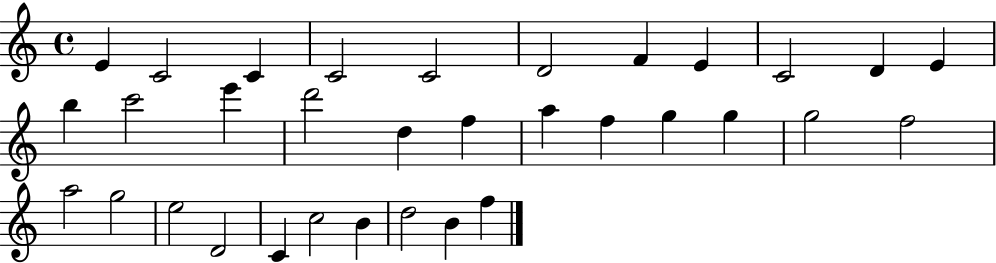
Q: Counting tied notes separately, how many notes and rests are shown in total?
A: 33